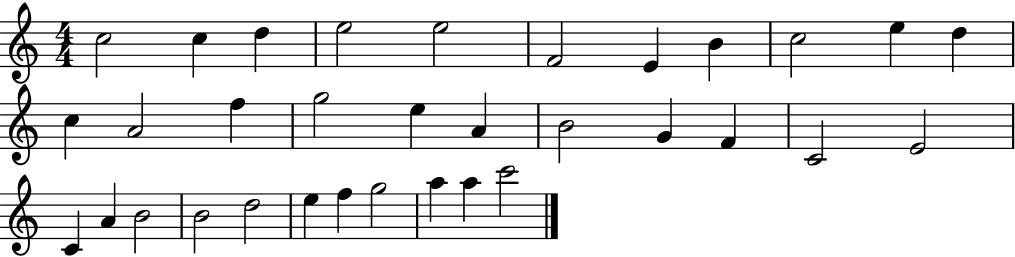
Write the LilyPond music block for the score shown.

{
  \clef treble
  \numericTimeSignature
  \time 4/4
  \key c \major
  c''2 c''4 d''4 | e''2 e''2 | f'2 e'4 b'4 | c''2 e''4 d''4 | \break c''4 a'2 f''4 | g''2 e''4 a'4 | b'2 g'4 f'4 | c'2 e'2 | \break c'4 a'4 b'2 | b'2 d''2 | e''4 f''4 g''2 | a''4 a''4 c'''2 | \break \bar "|."
}